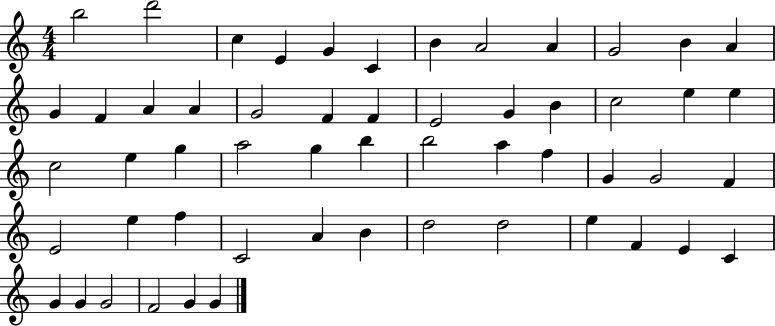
{
  \clef treble
  \numericTimeSignature
  \time 4/4
  \key c \major
  b''2 d'''2 | c''4 e'4 g'4 c'4 | b'4 a'2 a'4 | g'2 b'4 a'4 | \break g'4 f'4 a'4 a'4 | g'2 f'4 f'4 | e'2 g'4 b'4 | c''2 e''4 e''4 | \break c''2 e''4 g''4 | a''2 g''4 b''4 | b''2 a''4 f''4 | g'4 g'2 f'4 | \break e'2 e''4 f''4 | c'2 a'4 b'4 | d''2 d''2 | e''4 f'4 e'4 c'4 | \break g'4 g'4 g'2 | f'2 g'4 g'4 | \bar "|."
}